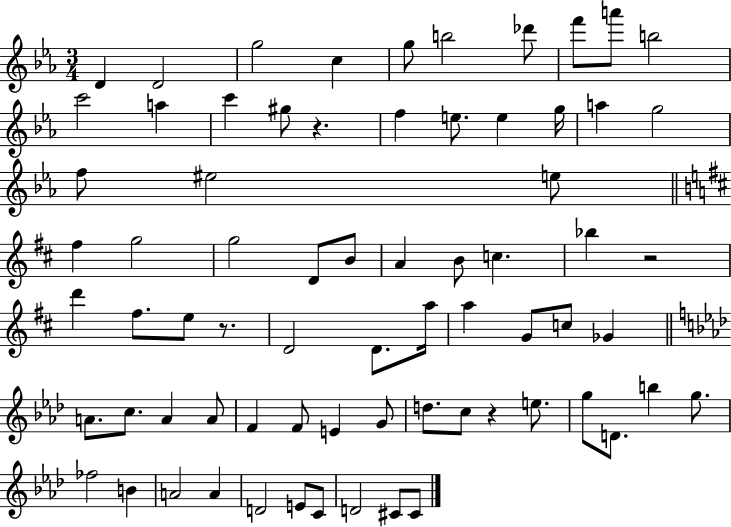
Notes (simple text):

D4/q D4/h G5/h C5/q G5/e B5/h Db6/e F6/e A6/e B5/h C6/h A5/q C6/q G#5/e R/q. F5/q E5/e. E5/q G5/s A5/q G5/h F5/e E#5/h E5/e F#5/q G5/h G5/h D4/e B4/e A4/q B4/e C5/q. Bb5/q R/h D6/q F#5/e. E5/e R/e. D4/h D4/e. A5/s A5/q G4/e C5/e Gb4/q A4/e. C5/e. A4/q A4/e F4/q F4/e E4/q G4/e D5/e. C5/e R/q E5/e. G5/e D4/e. B5/q G5/e. Fb5/h B4/q A4/h A4/q D4/h E4/e C4/e D4/h C#4/e C#4/e